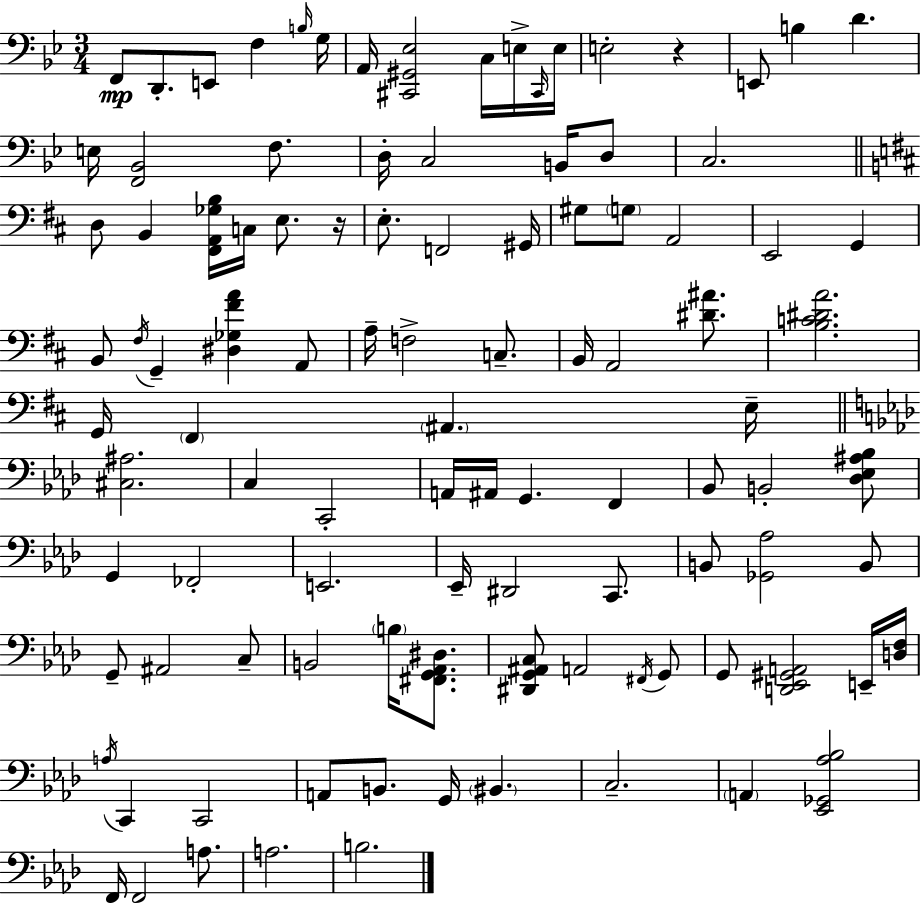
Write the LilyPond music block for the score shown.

{
  \clef bass
  \numericTimeSignature
  \time 3/4
  \key bes \major
  f,8\mp d,8.-. e,8 f4 \grace { b16 } g16 | a,16 <cis, gis, ees>2 c16 e16-> \grace { cis,16 } e16 | e2-. r4 | e,8 b4 d'4. | \break e16 <f, bes,>2 f8. | d16-. c2 b,16 d8 | c2. | \bar "||" \break \key d \major d8 b,4 <fis, a, ges b>16 c16 e8. r16 | e8.-. f,2 gis,16 | gis8 \parenthesize g8 a,2 | e,2 g,4 | \break b,8 \acciaccatura { fis16 } g,4-- <dis ges fis' a'>4 a,8 | a16-- f2-> c8.-- | b,16 a,2 <dis' ais'>8. | <b c' dis' a'>2. | \break g,16 \parenthesize fis,4 \parenthesize ais,4. e16-- | \bar "||" \break \key aes \major <cis ais>2. | c4 c,2-. | a,16 ais,16 g,4. f,4 | bes,8 b,2-. <des ees ais bes>8 | \break g,4 fes,2-. | e,2. | ees,16-- dis,2 c,8. | b,8 <ges, aes>2 b,8 | \break g,8-- ais,2 c8-- | b,2 \parenthesize b16 <fis, g, aes, dis>8. | <dis, g, ais, c>8 a,2 \acciaccatura { fis,16 } g,8 | g,8 <d, ees, gis, a,>2 e,16-- <d f>16 | \break \acciaccatura { a16 } c,4 c,2 | a,8 b,8. g,16 \parenthesize bis,4. | c2.-- | \parenthesize a,4 <ees, ges, aes bes>2 | \break f,16 f,2 a8. | a2. | b2. | \bar "|."
}